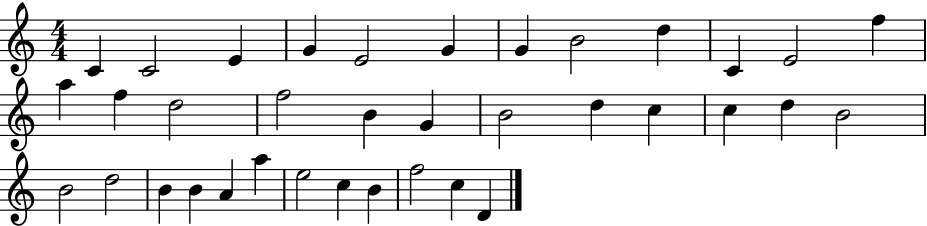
{
  \clef treble
  \numericTimeSignature
  \time 4/4
  \key c \major
  c'4 c'2 e'4 | g'4 e'2 g'4 | g'4 b'2 d''4 | c'4 e'2 f''4 | \break a''4 f''4 d''2 | f''2 b'4 g'4 | b'2 d''4 c''4 | c''4 d''4 b'2 | \break b'2 d''2 | b'4 b'4 a'4 a''4 | e''2 c''4 b'4 | f''2 c''4 d'4 | \break \bar "|."
}